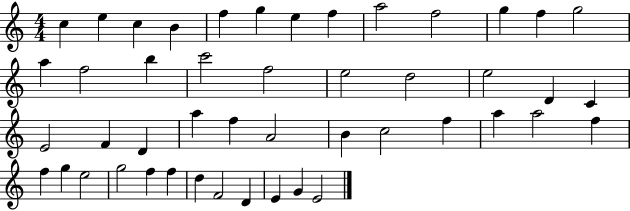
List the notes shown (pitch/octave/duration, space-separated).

C5/q E5/q C5/q B4/q F5/q G5/q E5/q F5/q A5/h F5/h G5/q F5/q G5/h A5/q F5/h B5/q C6/h F5/h E5/h D5/h E5/h D4/q C4/q E4/h F4/q D4/q A5/q F5/q A4/h B4/q C5/h F5/q A5/q A5/h F5/q F5/q G5/q E5/h G5/h F5/q F5/q D5/q F4/h D4/q E4/q G4/q E4/h